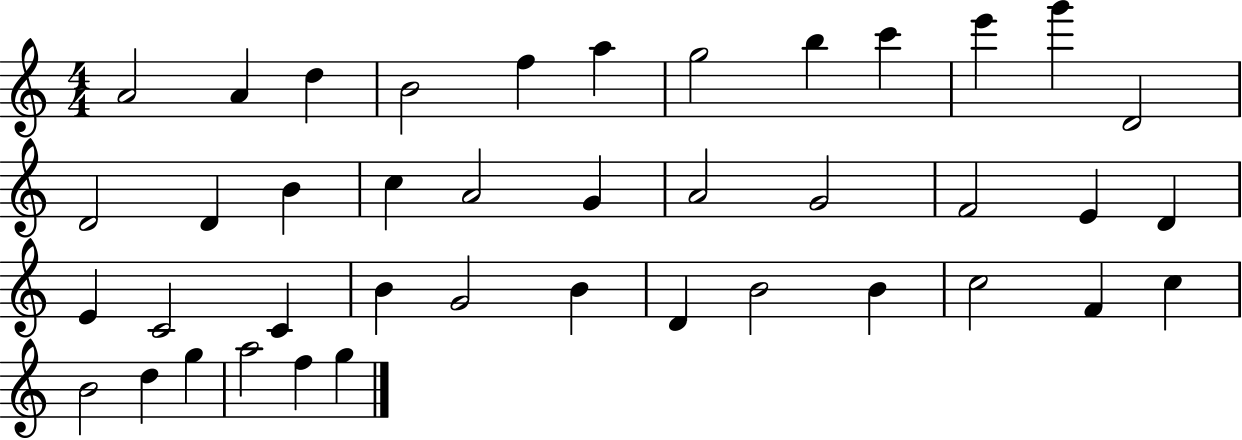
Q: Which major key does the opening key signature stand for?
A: C major